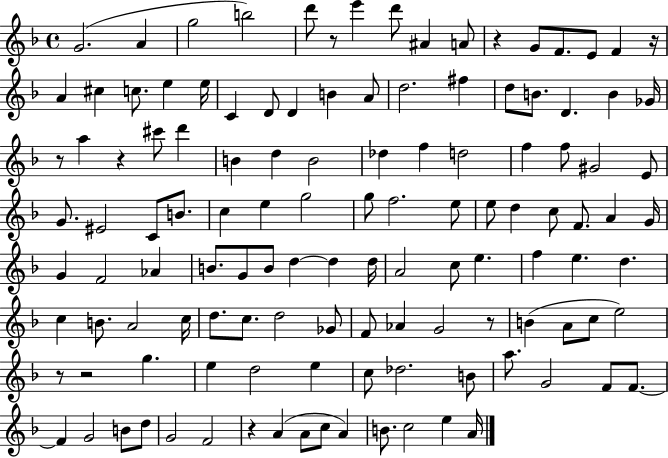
X:1
T:
M:C
L:1/8
K:F
(G6 A2 | g4 =b4) | d' z e'2 d' ^A2 =A | z2 G F3/2 E F2 z/2 |
A2 ^c2 =c3/2 e2 e/2 | C2 D D2 =B2 A | d6 ^f2 | d =B3/2 D3 =B2 _G/2 |
z a2 z2 ^c' d'2 | =B2 d2 =B4 | _d2 f2 =d4 | f2 f ^G4 E |
G3/2 ^E4 C =B3/2 | c2 e2 g4 | g f6 e | e d2 c F3/2 A2 G/2 |
G2 F4 _A2 | =B3/2 G =B d2- d2 d/2 | A4 c e3 | f2 e3 d3 |
c2 =B3/2 A4 c/2 | d3/2 c3/2 d4 _G | F _A2 G4 z | (=B2 A c e4) |
z z4 g3 | e2 d4 e2 | c _d6 =B | a3/2 G4 F F3/2- |
F2 G4 =B d | G4 F4 | z2 (A2 A c A2) | =B3/2 c4 e2 A/2 |]